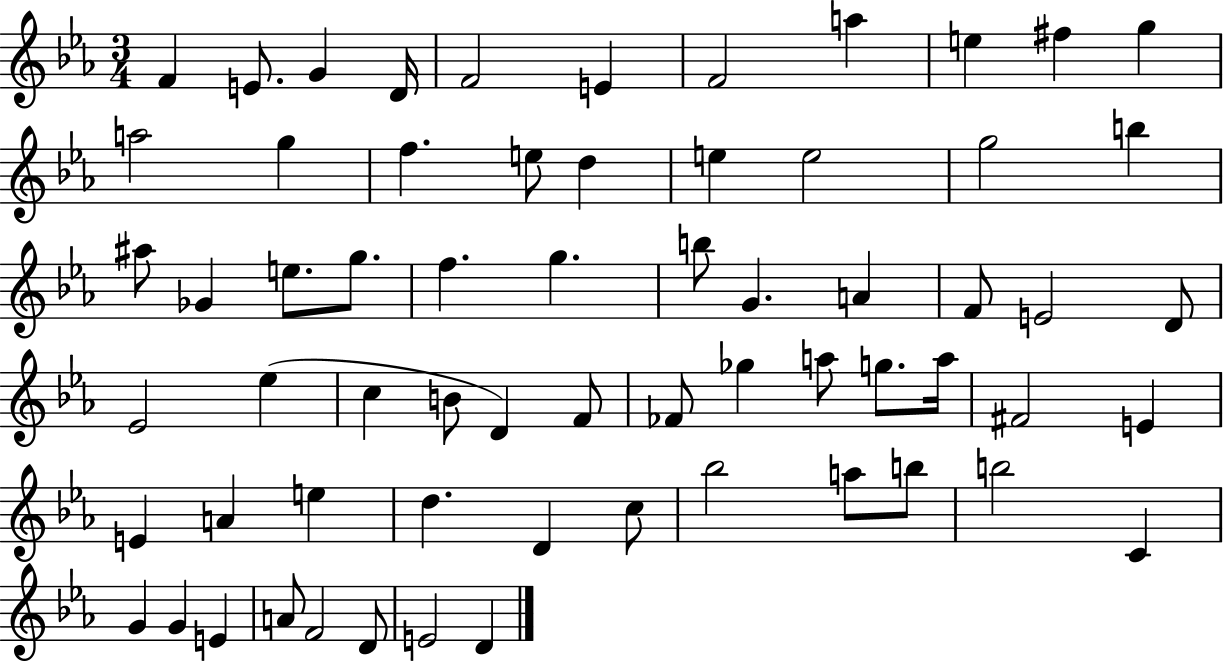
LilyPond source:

{
  \clef treble
  \numericTimeSignature
  \time 3/4
  \key ees \major
  f'4 e'8. g'4 d'16 | f'2 e'4 | f'2 a''4 | e''4 fis''4 g''4 | \break a''2 g''4 | f''4. e''8 d''4 | e''4 e''2 | g''2 b''4 | \break ais''8 ges'4 e''8. g''8. | f''4. g''4. | b''8 g'4. a'4 | f'8 e'2 d'8 | \break ees'2 ees''4( | c''4 b'8 d'4) f'8 | fes'8 ges''4 a''8 g''8. a''16 | fis'2 e'4 | \break e'4 a'4 e''4 | d''4. d'4 c''8 | bes''2 a''8 b''8 | b''2 c'4 | \break g'4 g'4 e'4 | a'8 f'2 d'8 | e'2 d'4 | \bar "|."
}